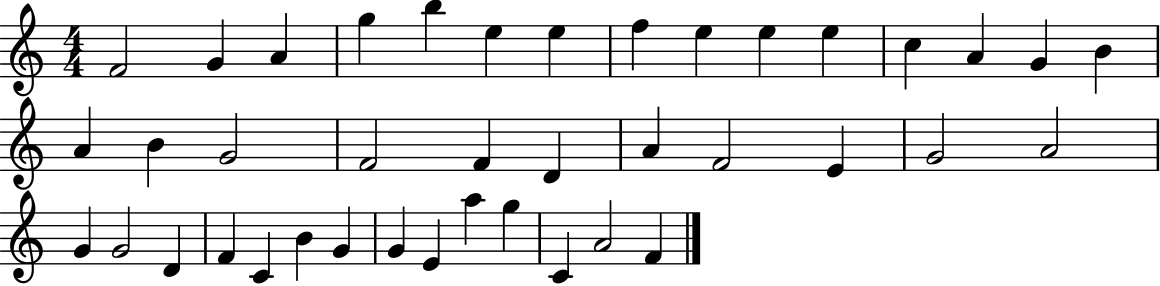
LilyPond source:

{
  \clef treble
  \numericTimeSignature
  \time 4/4
  \key c \major
  f'2 g'4 a'4 | g''4 b''4 e''4 e''4 | f''4 e''4 e''4 e''4 | c''4 a'4 g'4 b'4 | \break a'4 b'4 g'2 | f'2 f'4 d'4 | a'4 f'2 e'4 | g'2 a'2 | \break g'4 g'2 d'4 | f'4 c'4 b'4 g'4 | g'4 e'4 a''4 g''4 | c'4 a'2 f'4 | \break \bar "|."
}